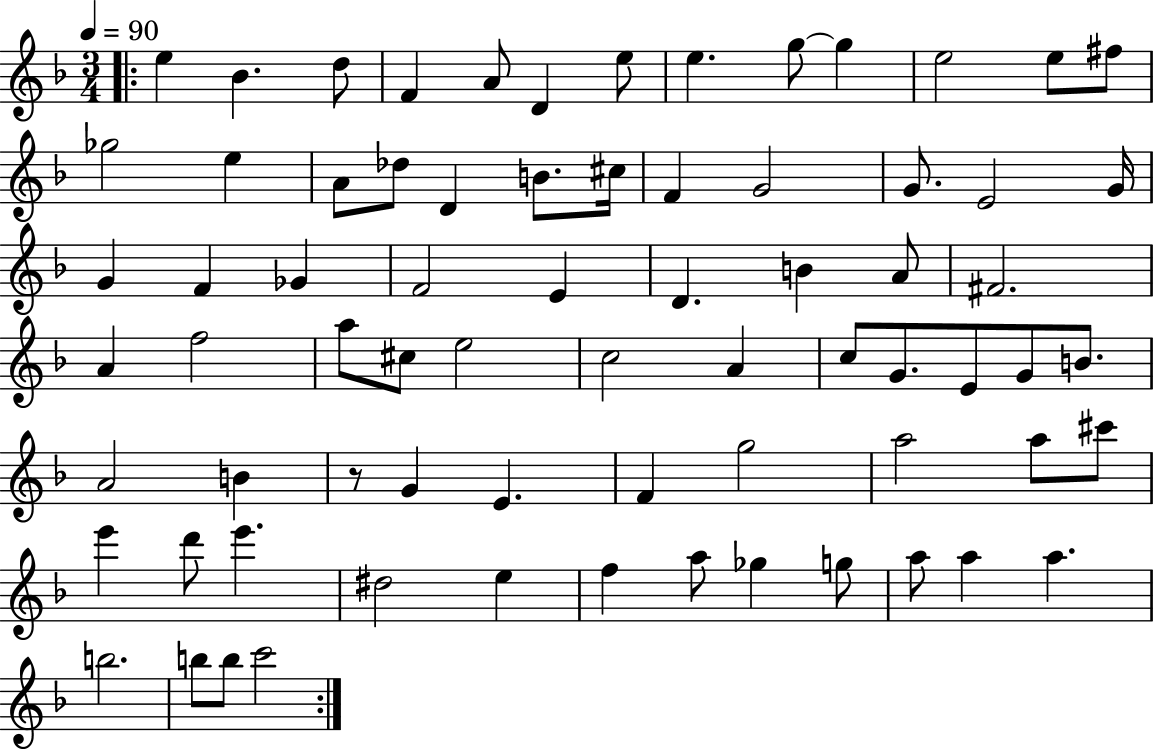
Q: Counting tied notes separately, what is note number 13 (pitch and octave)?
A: F#5